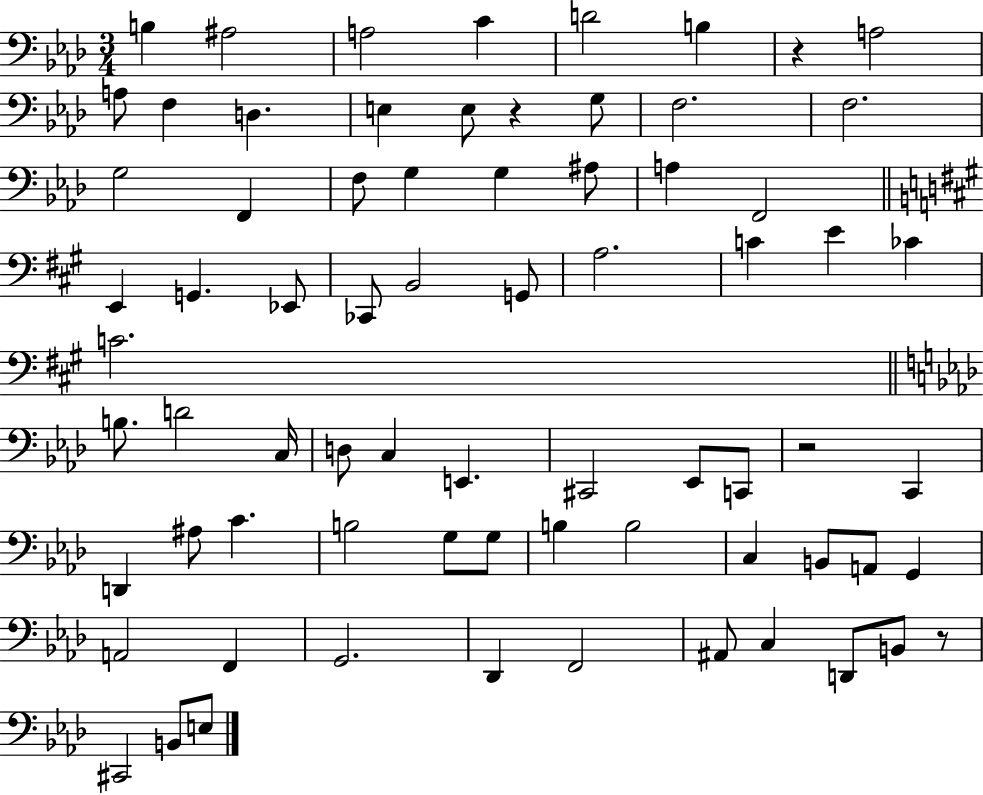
B3/q A#3/h A3/h C4/q D4/h B3/q R/q A3/h A3/e F3/q D3/q. E3/q E3/e R/q G3/e F3/h. F3/h. G3/h F2/q F3/e G3/q G3/q A#3/e A3/q F2/h E2/q G2/q. Eb2/e Cb2/e B2/h G2/e A3/h. C4/q E4/q Cb4/q C4/h. B3/e. D4/h C3/s D3/e C3/q E2/q. C#2/h Eb2/e C2/e R/h C2/q D2/q A#3/e C4/q. B3/h G3/e G3/e B3/q B3/h C3/q B2/e A2/e G2/q A2/h F2/q G2/h. Db2/q F2/h A#2/e C3/q D2/e B2/e R/e C#2/h B2/e E3/e